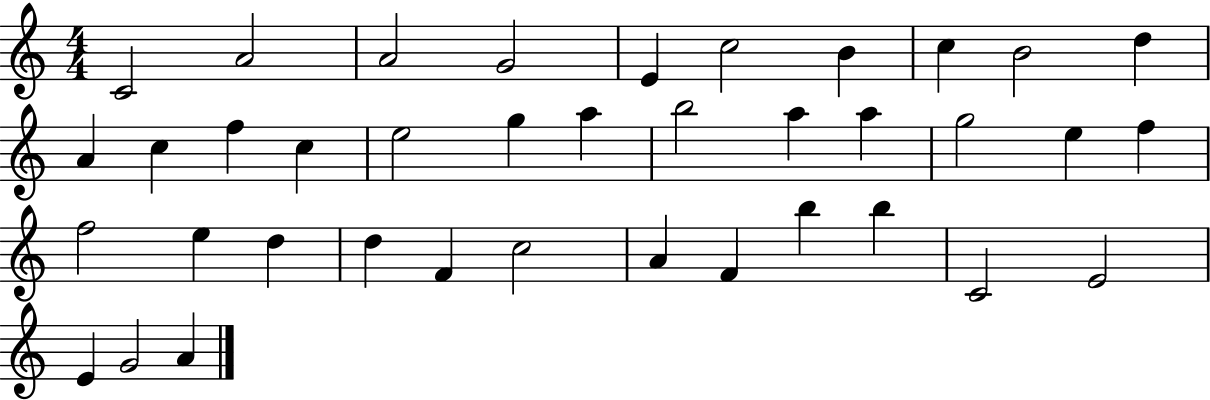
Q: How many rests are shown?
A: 0